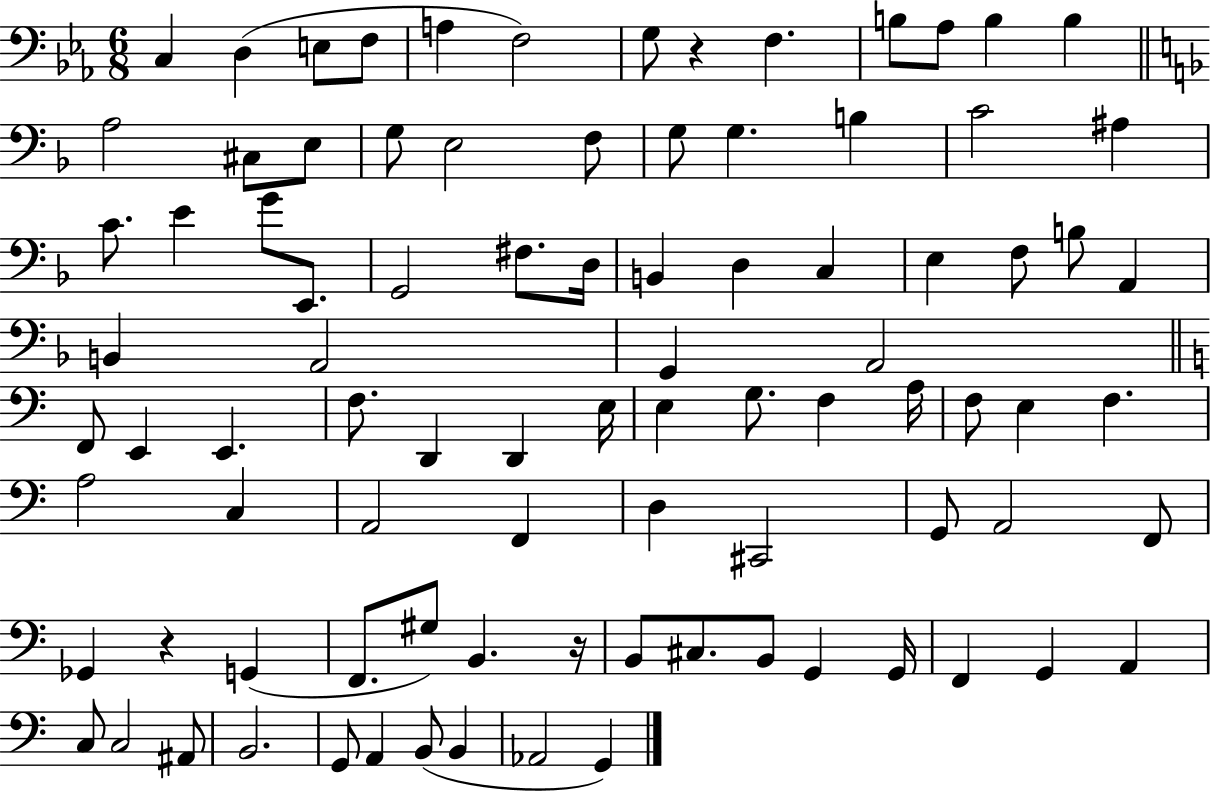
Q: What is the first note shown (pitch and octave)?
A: C3